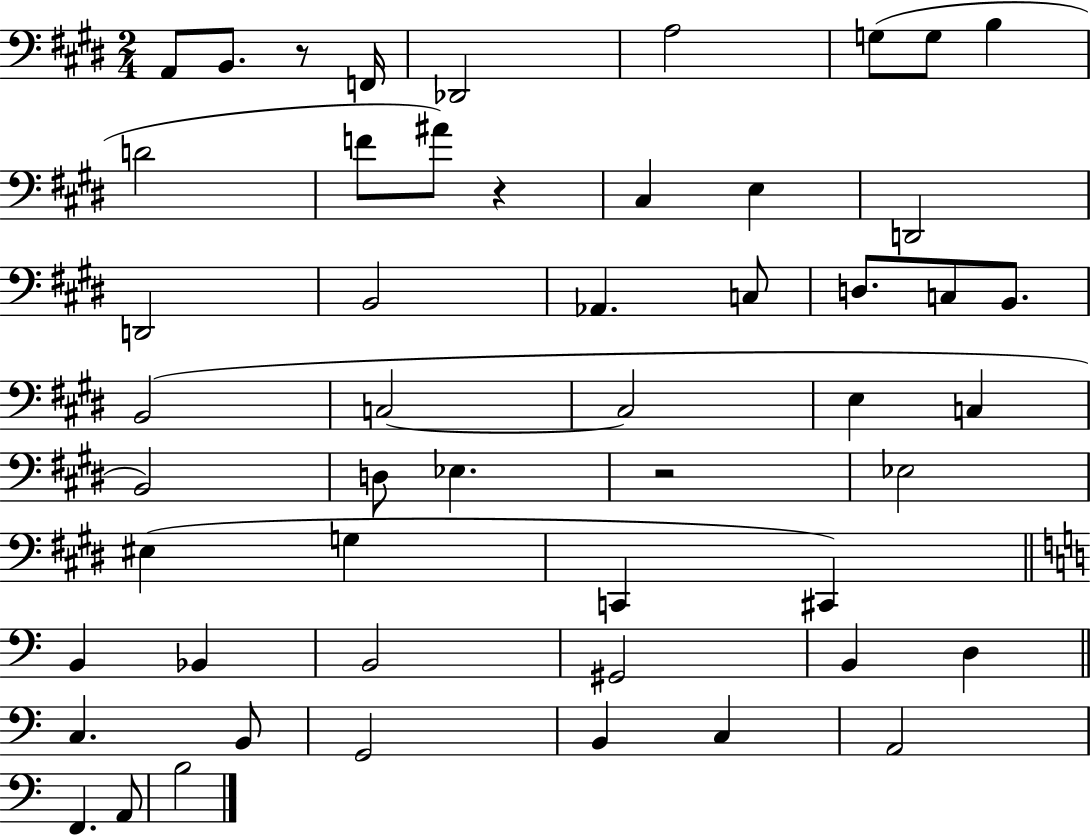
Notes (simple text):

A2/e B2/e. R/e F2/s Db2/h A3/h G3/e G3/e B3/q D4/h F4/e A#4/e R/q C#3/q E3/q D2/h D2/h B2/h Ab2/q. C3/e D3/e. C3/e B2/e. B2/h C3/h C3/h E3/q C3/q B2/h D3/e Eb3/q. R/h Eb3/h E#3/q G3/q C2/q C#2/q B2/q Bb2/q B2/h G#2/h B2/q D3/q C3/q. B2/e G2/h B2/q C3/q A2/h F2/q. A2/e B3/h